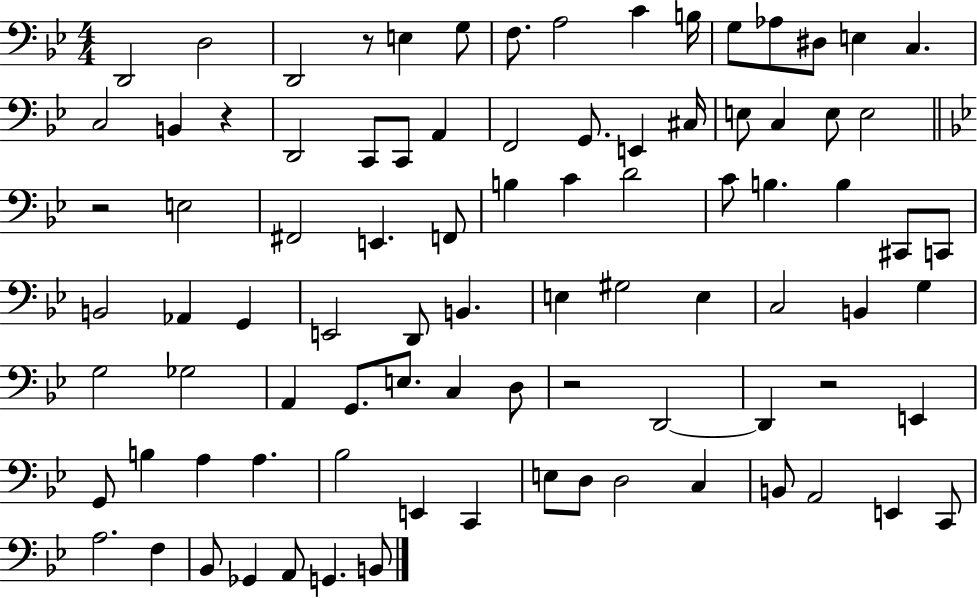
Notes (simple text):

D2/h D3/h D2/h R/e E3/q G3/e F3/e. A3/h C4/q B3/s G3/e Ab3/e D#3/e E3/q C3/q. C3/h B2/q R/q D2/h C2/e C2/e A2/q F2/h G2/e. E2/q C#3/s E3/e C3/q E3/e E3/h R/h E3/h F#2/h E2/q. F2/e B3/q C4/q D4/h C4/e B3/q. B3/q C#2/e C2/e B2/h Ab2/q G2/q E2/h D2/e B2/q. E3/q G#3/h E3/q C3/h B2/q G3/q G3/h Gb3/h A2/q G2/e. E3/e. C3/q D3/e R/h D2/h D2/q R/h E2/q G2/e B3/q A3/q A3/q. Bb3/h E2/q C2/q E3/e D3/e D3/h C3/q B2/e A2/h E2/q C2/e A3/h. F3/q Bb2/e Gb2/q A2/e G2/q. B2/e